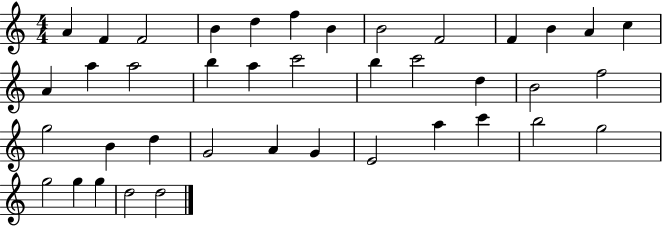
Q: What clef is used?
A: treble